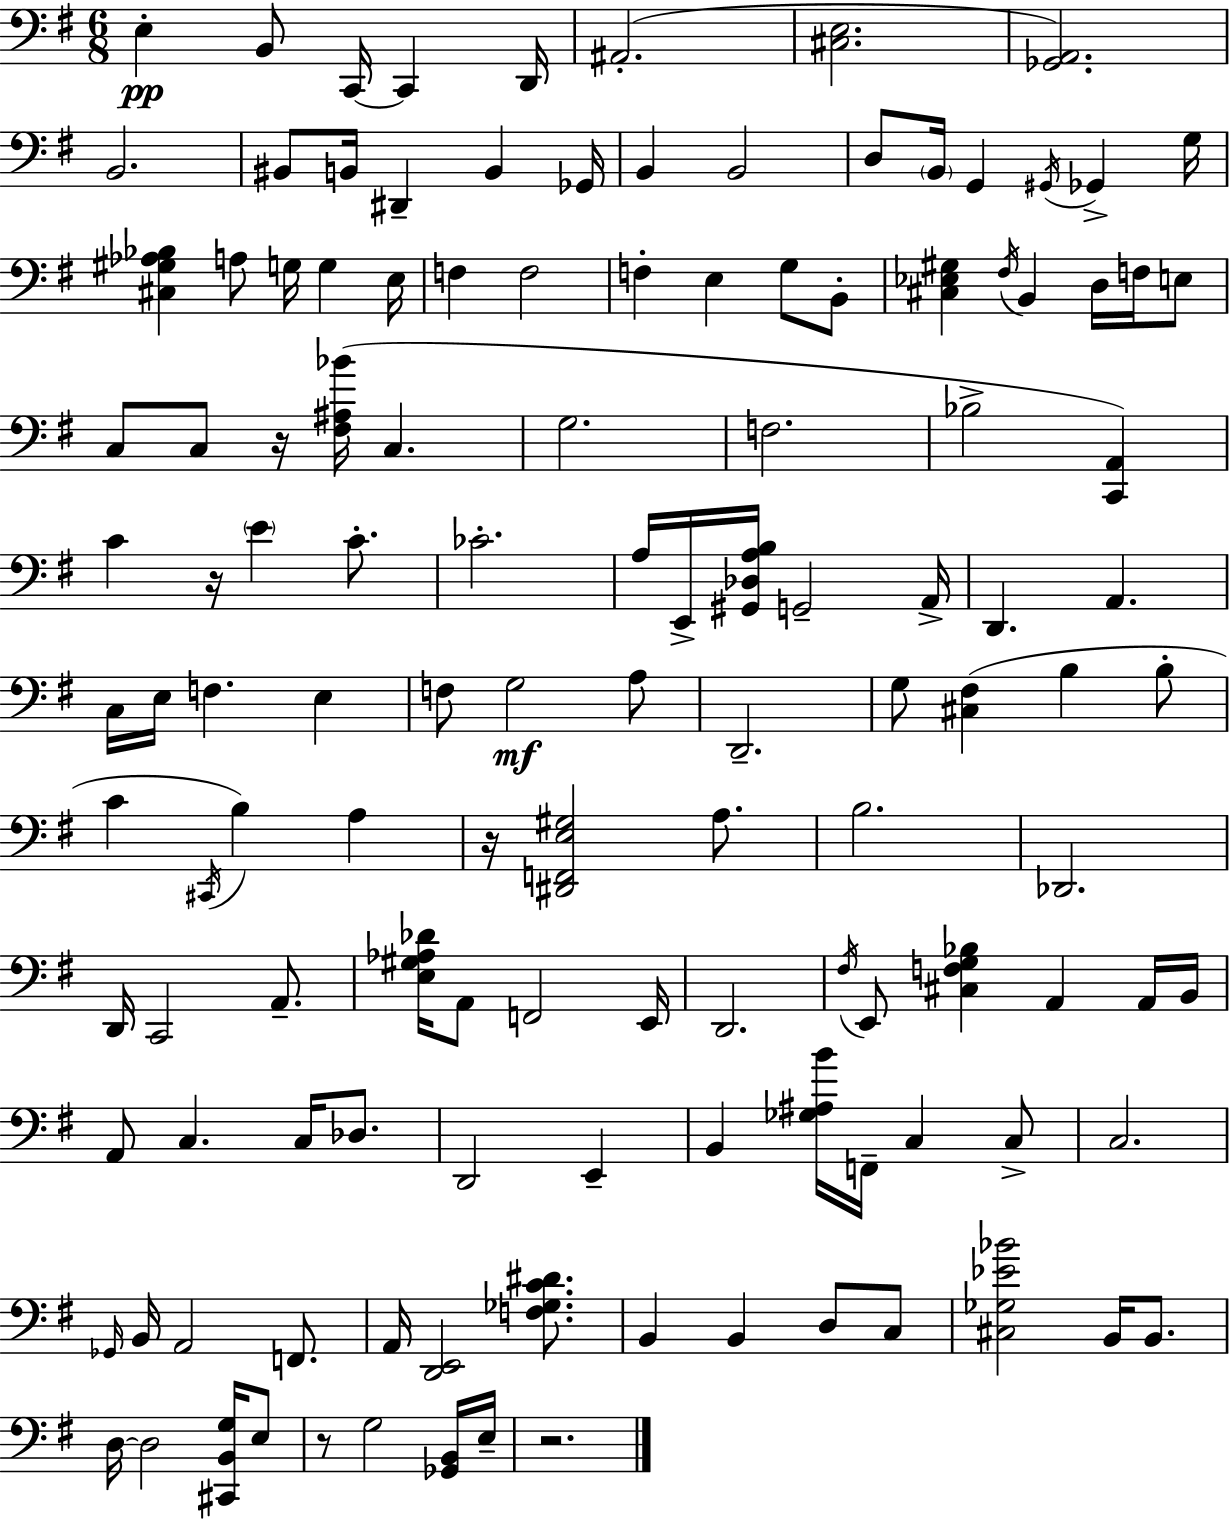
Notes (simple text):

E3/q B2/e C2/s C2/q D2/s A#2/h. [C#3,E3]/h. [Gb2,A2]/h. B2/h. B#2/e B2/s D#2/q B2/q Gb2/s B2/q B2/h D3/e B2/s G2/q {G#2/s} Gb2/q G3/s [C#3,G#3,Ab3,Bb3]/q A3/e G3/s G3/q E3/s F3/q F3/h F3/q E3/q G3/e B2/e [C#3,Eb3,G#3]/q {F#3/s} B2/q D3/s F3/s E3/e C3/e C3/e R/s [F#3,A#3,Bb4]/s C3/q. G3/h. F3/h. Bb3/h [C2,A2]/q C4/q R/s E4/q C4/e. Cb4/h. A3/s E2/s [G#2,Db3,A3,B3]/s G2/h A2/s D2/q. A2/q. C3/s E3/s F3/q. E3/q F3/e G3/h A3/e D2/h. G3/e [C#3,F#3]/q B3/q B3/e C4/q {C#2/s} B3/q A3/q R/s [D#2,F2,E3,G#3]/h A3/e. B3/h. Db2/h. D2/s C2/h A2/e. [E3,G#3,Ab3,Db4]/s A2/e F2/h E2/s D2/h. {F#3/s} E2/e [C#3,F3,G3,Bb3]/q A2/q A2/s B2/s A2/e C3/q. C3/s Db3/e. D2/h E2/q B2/q [Gb3,A#3,B4]/s F2/s C3/q C3/e C3/h. {Gb2/s} B2/s A2/h F2/e. A2/s [D2,E2]/h [F3,Gb3,C4,D#4]/e. B2/q B2/q D3/e C3/e [C#3,Gb3,Eb4,Bb4]/h B2/s B2/e. D3/s D3/h [C#2,B2,G3]/s E3/e R/e G3/h [Gb2,B2]/s E3/s R/h.